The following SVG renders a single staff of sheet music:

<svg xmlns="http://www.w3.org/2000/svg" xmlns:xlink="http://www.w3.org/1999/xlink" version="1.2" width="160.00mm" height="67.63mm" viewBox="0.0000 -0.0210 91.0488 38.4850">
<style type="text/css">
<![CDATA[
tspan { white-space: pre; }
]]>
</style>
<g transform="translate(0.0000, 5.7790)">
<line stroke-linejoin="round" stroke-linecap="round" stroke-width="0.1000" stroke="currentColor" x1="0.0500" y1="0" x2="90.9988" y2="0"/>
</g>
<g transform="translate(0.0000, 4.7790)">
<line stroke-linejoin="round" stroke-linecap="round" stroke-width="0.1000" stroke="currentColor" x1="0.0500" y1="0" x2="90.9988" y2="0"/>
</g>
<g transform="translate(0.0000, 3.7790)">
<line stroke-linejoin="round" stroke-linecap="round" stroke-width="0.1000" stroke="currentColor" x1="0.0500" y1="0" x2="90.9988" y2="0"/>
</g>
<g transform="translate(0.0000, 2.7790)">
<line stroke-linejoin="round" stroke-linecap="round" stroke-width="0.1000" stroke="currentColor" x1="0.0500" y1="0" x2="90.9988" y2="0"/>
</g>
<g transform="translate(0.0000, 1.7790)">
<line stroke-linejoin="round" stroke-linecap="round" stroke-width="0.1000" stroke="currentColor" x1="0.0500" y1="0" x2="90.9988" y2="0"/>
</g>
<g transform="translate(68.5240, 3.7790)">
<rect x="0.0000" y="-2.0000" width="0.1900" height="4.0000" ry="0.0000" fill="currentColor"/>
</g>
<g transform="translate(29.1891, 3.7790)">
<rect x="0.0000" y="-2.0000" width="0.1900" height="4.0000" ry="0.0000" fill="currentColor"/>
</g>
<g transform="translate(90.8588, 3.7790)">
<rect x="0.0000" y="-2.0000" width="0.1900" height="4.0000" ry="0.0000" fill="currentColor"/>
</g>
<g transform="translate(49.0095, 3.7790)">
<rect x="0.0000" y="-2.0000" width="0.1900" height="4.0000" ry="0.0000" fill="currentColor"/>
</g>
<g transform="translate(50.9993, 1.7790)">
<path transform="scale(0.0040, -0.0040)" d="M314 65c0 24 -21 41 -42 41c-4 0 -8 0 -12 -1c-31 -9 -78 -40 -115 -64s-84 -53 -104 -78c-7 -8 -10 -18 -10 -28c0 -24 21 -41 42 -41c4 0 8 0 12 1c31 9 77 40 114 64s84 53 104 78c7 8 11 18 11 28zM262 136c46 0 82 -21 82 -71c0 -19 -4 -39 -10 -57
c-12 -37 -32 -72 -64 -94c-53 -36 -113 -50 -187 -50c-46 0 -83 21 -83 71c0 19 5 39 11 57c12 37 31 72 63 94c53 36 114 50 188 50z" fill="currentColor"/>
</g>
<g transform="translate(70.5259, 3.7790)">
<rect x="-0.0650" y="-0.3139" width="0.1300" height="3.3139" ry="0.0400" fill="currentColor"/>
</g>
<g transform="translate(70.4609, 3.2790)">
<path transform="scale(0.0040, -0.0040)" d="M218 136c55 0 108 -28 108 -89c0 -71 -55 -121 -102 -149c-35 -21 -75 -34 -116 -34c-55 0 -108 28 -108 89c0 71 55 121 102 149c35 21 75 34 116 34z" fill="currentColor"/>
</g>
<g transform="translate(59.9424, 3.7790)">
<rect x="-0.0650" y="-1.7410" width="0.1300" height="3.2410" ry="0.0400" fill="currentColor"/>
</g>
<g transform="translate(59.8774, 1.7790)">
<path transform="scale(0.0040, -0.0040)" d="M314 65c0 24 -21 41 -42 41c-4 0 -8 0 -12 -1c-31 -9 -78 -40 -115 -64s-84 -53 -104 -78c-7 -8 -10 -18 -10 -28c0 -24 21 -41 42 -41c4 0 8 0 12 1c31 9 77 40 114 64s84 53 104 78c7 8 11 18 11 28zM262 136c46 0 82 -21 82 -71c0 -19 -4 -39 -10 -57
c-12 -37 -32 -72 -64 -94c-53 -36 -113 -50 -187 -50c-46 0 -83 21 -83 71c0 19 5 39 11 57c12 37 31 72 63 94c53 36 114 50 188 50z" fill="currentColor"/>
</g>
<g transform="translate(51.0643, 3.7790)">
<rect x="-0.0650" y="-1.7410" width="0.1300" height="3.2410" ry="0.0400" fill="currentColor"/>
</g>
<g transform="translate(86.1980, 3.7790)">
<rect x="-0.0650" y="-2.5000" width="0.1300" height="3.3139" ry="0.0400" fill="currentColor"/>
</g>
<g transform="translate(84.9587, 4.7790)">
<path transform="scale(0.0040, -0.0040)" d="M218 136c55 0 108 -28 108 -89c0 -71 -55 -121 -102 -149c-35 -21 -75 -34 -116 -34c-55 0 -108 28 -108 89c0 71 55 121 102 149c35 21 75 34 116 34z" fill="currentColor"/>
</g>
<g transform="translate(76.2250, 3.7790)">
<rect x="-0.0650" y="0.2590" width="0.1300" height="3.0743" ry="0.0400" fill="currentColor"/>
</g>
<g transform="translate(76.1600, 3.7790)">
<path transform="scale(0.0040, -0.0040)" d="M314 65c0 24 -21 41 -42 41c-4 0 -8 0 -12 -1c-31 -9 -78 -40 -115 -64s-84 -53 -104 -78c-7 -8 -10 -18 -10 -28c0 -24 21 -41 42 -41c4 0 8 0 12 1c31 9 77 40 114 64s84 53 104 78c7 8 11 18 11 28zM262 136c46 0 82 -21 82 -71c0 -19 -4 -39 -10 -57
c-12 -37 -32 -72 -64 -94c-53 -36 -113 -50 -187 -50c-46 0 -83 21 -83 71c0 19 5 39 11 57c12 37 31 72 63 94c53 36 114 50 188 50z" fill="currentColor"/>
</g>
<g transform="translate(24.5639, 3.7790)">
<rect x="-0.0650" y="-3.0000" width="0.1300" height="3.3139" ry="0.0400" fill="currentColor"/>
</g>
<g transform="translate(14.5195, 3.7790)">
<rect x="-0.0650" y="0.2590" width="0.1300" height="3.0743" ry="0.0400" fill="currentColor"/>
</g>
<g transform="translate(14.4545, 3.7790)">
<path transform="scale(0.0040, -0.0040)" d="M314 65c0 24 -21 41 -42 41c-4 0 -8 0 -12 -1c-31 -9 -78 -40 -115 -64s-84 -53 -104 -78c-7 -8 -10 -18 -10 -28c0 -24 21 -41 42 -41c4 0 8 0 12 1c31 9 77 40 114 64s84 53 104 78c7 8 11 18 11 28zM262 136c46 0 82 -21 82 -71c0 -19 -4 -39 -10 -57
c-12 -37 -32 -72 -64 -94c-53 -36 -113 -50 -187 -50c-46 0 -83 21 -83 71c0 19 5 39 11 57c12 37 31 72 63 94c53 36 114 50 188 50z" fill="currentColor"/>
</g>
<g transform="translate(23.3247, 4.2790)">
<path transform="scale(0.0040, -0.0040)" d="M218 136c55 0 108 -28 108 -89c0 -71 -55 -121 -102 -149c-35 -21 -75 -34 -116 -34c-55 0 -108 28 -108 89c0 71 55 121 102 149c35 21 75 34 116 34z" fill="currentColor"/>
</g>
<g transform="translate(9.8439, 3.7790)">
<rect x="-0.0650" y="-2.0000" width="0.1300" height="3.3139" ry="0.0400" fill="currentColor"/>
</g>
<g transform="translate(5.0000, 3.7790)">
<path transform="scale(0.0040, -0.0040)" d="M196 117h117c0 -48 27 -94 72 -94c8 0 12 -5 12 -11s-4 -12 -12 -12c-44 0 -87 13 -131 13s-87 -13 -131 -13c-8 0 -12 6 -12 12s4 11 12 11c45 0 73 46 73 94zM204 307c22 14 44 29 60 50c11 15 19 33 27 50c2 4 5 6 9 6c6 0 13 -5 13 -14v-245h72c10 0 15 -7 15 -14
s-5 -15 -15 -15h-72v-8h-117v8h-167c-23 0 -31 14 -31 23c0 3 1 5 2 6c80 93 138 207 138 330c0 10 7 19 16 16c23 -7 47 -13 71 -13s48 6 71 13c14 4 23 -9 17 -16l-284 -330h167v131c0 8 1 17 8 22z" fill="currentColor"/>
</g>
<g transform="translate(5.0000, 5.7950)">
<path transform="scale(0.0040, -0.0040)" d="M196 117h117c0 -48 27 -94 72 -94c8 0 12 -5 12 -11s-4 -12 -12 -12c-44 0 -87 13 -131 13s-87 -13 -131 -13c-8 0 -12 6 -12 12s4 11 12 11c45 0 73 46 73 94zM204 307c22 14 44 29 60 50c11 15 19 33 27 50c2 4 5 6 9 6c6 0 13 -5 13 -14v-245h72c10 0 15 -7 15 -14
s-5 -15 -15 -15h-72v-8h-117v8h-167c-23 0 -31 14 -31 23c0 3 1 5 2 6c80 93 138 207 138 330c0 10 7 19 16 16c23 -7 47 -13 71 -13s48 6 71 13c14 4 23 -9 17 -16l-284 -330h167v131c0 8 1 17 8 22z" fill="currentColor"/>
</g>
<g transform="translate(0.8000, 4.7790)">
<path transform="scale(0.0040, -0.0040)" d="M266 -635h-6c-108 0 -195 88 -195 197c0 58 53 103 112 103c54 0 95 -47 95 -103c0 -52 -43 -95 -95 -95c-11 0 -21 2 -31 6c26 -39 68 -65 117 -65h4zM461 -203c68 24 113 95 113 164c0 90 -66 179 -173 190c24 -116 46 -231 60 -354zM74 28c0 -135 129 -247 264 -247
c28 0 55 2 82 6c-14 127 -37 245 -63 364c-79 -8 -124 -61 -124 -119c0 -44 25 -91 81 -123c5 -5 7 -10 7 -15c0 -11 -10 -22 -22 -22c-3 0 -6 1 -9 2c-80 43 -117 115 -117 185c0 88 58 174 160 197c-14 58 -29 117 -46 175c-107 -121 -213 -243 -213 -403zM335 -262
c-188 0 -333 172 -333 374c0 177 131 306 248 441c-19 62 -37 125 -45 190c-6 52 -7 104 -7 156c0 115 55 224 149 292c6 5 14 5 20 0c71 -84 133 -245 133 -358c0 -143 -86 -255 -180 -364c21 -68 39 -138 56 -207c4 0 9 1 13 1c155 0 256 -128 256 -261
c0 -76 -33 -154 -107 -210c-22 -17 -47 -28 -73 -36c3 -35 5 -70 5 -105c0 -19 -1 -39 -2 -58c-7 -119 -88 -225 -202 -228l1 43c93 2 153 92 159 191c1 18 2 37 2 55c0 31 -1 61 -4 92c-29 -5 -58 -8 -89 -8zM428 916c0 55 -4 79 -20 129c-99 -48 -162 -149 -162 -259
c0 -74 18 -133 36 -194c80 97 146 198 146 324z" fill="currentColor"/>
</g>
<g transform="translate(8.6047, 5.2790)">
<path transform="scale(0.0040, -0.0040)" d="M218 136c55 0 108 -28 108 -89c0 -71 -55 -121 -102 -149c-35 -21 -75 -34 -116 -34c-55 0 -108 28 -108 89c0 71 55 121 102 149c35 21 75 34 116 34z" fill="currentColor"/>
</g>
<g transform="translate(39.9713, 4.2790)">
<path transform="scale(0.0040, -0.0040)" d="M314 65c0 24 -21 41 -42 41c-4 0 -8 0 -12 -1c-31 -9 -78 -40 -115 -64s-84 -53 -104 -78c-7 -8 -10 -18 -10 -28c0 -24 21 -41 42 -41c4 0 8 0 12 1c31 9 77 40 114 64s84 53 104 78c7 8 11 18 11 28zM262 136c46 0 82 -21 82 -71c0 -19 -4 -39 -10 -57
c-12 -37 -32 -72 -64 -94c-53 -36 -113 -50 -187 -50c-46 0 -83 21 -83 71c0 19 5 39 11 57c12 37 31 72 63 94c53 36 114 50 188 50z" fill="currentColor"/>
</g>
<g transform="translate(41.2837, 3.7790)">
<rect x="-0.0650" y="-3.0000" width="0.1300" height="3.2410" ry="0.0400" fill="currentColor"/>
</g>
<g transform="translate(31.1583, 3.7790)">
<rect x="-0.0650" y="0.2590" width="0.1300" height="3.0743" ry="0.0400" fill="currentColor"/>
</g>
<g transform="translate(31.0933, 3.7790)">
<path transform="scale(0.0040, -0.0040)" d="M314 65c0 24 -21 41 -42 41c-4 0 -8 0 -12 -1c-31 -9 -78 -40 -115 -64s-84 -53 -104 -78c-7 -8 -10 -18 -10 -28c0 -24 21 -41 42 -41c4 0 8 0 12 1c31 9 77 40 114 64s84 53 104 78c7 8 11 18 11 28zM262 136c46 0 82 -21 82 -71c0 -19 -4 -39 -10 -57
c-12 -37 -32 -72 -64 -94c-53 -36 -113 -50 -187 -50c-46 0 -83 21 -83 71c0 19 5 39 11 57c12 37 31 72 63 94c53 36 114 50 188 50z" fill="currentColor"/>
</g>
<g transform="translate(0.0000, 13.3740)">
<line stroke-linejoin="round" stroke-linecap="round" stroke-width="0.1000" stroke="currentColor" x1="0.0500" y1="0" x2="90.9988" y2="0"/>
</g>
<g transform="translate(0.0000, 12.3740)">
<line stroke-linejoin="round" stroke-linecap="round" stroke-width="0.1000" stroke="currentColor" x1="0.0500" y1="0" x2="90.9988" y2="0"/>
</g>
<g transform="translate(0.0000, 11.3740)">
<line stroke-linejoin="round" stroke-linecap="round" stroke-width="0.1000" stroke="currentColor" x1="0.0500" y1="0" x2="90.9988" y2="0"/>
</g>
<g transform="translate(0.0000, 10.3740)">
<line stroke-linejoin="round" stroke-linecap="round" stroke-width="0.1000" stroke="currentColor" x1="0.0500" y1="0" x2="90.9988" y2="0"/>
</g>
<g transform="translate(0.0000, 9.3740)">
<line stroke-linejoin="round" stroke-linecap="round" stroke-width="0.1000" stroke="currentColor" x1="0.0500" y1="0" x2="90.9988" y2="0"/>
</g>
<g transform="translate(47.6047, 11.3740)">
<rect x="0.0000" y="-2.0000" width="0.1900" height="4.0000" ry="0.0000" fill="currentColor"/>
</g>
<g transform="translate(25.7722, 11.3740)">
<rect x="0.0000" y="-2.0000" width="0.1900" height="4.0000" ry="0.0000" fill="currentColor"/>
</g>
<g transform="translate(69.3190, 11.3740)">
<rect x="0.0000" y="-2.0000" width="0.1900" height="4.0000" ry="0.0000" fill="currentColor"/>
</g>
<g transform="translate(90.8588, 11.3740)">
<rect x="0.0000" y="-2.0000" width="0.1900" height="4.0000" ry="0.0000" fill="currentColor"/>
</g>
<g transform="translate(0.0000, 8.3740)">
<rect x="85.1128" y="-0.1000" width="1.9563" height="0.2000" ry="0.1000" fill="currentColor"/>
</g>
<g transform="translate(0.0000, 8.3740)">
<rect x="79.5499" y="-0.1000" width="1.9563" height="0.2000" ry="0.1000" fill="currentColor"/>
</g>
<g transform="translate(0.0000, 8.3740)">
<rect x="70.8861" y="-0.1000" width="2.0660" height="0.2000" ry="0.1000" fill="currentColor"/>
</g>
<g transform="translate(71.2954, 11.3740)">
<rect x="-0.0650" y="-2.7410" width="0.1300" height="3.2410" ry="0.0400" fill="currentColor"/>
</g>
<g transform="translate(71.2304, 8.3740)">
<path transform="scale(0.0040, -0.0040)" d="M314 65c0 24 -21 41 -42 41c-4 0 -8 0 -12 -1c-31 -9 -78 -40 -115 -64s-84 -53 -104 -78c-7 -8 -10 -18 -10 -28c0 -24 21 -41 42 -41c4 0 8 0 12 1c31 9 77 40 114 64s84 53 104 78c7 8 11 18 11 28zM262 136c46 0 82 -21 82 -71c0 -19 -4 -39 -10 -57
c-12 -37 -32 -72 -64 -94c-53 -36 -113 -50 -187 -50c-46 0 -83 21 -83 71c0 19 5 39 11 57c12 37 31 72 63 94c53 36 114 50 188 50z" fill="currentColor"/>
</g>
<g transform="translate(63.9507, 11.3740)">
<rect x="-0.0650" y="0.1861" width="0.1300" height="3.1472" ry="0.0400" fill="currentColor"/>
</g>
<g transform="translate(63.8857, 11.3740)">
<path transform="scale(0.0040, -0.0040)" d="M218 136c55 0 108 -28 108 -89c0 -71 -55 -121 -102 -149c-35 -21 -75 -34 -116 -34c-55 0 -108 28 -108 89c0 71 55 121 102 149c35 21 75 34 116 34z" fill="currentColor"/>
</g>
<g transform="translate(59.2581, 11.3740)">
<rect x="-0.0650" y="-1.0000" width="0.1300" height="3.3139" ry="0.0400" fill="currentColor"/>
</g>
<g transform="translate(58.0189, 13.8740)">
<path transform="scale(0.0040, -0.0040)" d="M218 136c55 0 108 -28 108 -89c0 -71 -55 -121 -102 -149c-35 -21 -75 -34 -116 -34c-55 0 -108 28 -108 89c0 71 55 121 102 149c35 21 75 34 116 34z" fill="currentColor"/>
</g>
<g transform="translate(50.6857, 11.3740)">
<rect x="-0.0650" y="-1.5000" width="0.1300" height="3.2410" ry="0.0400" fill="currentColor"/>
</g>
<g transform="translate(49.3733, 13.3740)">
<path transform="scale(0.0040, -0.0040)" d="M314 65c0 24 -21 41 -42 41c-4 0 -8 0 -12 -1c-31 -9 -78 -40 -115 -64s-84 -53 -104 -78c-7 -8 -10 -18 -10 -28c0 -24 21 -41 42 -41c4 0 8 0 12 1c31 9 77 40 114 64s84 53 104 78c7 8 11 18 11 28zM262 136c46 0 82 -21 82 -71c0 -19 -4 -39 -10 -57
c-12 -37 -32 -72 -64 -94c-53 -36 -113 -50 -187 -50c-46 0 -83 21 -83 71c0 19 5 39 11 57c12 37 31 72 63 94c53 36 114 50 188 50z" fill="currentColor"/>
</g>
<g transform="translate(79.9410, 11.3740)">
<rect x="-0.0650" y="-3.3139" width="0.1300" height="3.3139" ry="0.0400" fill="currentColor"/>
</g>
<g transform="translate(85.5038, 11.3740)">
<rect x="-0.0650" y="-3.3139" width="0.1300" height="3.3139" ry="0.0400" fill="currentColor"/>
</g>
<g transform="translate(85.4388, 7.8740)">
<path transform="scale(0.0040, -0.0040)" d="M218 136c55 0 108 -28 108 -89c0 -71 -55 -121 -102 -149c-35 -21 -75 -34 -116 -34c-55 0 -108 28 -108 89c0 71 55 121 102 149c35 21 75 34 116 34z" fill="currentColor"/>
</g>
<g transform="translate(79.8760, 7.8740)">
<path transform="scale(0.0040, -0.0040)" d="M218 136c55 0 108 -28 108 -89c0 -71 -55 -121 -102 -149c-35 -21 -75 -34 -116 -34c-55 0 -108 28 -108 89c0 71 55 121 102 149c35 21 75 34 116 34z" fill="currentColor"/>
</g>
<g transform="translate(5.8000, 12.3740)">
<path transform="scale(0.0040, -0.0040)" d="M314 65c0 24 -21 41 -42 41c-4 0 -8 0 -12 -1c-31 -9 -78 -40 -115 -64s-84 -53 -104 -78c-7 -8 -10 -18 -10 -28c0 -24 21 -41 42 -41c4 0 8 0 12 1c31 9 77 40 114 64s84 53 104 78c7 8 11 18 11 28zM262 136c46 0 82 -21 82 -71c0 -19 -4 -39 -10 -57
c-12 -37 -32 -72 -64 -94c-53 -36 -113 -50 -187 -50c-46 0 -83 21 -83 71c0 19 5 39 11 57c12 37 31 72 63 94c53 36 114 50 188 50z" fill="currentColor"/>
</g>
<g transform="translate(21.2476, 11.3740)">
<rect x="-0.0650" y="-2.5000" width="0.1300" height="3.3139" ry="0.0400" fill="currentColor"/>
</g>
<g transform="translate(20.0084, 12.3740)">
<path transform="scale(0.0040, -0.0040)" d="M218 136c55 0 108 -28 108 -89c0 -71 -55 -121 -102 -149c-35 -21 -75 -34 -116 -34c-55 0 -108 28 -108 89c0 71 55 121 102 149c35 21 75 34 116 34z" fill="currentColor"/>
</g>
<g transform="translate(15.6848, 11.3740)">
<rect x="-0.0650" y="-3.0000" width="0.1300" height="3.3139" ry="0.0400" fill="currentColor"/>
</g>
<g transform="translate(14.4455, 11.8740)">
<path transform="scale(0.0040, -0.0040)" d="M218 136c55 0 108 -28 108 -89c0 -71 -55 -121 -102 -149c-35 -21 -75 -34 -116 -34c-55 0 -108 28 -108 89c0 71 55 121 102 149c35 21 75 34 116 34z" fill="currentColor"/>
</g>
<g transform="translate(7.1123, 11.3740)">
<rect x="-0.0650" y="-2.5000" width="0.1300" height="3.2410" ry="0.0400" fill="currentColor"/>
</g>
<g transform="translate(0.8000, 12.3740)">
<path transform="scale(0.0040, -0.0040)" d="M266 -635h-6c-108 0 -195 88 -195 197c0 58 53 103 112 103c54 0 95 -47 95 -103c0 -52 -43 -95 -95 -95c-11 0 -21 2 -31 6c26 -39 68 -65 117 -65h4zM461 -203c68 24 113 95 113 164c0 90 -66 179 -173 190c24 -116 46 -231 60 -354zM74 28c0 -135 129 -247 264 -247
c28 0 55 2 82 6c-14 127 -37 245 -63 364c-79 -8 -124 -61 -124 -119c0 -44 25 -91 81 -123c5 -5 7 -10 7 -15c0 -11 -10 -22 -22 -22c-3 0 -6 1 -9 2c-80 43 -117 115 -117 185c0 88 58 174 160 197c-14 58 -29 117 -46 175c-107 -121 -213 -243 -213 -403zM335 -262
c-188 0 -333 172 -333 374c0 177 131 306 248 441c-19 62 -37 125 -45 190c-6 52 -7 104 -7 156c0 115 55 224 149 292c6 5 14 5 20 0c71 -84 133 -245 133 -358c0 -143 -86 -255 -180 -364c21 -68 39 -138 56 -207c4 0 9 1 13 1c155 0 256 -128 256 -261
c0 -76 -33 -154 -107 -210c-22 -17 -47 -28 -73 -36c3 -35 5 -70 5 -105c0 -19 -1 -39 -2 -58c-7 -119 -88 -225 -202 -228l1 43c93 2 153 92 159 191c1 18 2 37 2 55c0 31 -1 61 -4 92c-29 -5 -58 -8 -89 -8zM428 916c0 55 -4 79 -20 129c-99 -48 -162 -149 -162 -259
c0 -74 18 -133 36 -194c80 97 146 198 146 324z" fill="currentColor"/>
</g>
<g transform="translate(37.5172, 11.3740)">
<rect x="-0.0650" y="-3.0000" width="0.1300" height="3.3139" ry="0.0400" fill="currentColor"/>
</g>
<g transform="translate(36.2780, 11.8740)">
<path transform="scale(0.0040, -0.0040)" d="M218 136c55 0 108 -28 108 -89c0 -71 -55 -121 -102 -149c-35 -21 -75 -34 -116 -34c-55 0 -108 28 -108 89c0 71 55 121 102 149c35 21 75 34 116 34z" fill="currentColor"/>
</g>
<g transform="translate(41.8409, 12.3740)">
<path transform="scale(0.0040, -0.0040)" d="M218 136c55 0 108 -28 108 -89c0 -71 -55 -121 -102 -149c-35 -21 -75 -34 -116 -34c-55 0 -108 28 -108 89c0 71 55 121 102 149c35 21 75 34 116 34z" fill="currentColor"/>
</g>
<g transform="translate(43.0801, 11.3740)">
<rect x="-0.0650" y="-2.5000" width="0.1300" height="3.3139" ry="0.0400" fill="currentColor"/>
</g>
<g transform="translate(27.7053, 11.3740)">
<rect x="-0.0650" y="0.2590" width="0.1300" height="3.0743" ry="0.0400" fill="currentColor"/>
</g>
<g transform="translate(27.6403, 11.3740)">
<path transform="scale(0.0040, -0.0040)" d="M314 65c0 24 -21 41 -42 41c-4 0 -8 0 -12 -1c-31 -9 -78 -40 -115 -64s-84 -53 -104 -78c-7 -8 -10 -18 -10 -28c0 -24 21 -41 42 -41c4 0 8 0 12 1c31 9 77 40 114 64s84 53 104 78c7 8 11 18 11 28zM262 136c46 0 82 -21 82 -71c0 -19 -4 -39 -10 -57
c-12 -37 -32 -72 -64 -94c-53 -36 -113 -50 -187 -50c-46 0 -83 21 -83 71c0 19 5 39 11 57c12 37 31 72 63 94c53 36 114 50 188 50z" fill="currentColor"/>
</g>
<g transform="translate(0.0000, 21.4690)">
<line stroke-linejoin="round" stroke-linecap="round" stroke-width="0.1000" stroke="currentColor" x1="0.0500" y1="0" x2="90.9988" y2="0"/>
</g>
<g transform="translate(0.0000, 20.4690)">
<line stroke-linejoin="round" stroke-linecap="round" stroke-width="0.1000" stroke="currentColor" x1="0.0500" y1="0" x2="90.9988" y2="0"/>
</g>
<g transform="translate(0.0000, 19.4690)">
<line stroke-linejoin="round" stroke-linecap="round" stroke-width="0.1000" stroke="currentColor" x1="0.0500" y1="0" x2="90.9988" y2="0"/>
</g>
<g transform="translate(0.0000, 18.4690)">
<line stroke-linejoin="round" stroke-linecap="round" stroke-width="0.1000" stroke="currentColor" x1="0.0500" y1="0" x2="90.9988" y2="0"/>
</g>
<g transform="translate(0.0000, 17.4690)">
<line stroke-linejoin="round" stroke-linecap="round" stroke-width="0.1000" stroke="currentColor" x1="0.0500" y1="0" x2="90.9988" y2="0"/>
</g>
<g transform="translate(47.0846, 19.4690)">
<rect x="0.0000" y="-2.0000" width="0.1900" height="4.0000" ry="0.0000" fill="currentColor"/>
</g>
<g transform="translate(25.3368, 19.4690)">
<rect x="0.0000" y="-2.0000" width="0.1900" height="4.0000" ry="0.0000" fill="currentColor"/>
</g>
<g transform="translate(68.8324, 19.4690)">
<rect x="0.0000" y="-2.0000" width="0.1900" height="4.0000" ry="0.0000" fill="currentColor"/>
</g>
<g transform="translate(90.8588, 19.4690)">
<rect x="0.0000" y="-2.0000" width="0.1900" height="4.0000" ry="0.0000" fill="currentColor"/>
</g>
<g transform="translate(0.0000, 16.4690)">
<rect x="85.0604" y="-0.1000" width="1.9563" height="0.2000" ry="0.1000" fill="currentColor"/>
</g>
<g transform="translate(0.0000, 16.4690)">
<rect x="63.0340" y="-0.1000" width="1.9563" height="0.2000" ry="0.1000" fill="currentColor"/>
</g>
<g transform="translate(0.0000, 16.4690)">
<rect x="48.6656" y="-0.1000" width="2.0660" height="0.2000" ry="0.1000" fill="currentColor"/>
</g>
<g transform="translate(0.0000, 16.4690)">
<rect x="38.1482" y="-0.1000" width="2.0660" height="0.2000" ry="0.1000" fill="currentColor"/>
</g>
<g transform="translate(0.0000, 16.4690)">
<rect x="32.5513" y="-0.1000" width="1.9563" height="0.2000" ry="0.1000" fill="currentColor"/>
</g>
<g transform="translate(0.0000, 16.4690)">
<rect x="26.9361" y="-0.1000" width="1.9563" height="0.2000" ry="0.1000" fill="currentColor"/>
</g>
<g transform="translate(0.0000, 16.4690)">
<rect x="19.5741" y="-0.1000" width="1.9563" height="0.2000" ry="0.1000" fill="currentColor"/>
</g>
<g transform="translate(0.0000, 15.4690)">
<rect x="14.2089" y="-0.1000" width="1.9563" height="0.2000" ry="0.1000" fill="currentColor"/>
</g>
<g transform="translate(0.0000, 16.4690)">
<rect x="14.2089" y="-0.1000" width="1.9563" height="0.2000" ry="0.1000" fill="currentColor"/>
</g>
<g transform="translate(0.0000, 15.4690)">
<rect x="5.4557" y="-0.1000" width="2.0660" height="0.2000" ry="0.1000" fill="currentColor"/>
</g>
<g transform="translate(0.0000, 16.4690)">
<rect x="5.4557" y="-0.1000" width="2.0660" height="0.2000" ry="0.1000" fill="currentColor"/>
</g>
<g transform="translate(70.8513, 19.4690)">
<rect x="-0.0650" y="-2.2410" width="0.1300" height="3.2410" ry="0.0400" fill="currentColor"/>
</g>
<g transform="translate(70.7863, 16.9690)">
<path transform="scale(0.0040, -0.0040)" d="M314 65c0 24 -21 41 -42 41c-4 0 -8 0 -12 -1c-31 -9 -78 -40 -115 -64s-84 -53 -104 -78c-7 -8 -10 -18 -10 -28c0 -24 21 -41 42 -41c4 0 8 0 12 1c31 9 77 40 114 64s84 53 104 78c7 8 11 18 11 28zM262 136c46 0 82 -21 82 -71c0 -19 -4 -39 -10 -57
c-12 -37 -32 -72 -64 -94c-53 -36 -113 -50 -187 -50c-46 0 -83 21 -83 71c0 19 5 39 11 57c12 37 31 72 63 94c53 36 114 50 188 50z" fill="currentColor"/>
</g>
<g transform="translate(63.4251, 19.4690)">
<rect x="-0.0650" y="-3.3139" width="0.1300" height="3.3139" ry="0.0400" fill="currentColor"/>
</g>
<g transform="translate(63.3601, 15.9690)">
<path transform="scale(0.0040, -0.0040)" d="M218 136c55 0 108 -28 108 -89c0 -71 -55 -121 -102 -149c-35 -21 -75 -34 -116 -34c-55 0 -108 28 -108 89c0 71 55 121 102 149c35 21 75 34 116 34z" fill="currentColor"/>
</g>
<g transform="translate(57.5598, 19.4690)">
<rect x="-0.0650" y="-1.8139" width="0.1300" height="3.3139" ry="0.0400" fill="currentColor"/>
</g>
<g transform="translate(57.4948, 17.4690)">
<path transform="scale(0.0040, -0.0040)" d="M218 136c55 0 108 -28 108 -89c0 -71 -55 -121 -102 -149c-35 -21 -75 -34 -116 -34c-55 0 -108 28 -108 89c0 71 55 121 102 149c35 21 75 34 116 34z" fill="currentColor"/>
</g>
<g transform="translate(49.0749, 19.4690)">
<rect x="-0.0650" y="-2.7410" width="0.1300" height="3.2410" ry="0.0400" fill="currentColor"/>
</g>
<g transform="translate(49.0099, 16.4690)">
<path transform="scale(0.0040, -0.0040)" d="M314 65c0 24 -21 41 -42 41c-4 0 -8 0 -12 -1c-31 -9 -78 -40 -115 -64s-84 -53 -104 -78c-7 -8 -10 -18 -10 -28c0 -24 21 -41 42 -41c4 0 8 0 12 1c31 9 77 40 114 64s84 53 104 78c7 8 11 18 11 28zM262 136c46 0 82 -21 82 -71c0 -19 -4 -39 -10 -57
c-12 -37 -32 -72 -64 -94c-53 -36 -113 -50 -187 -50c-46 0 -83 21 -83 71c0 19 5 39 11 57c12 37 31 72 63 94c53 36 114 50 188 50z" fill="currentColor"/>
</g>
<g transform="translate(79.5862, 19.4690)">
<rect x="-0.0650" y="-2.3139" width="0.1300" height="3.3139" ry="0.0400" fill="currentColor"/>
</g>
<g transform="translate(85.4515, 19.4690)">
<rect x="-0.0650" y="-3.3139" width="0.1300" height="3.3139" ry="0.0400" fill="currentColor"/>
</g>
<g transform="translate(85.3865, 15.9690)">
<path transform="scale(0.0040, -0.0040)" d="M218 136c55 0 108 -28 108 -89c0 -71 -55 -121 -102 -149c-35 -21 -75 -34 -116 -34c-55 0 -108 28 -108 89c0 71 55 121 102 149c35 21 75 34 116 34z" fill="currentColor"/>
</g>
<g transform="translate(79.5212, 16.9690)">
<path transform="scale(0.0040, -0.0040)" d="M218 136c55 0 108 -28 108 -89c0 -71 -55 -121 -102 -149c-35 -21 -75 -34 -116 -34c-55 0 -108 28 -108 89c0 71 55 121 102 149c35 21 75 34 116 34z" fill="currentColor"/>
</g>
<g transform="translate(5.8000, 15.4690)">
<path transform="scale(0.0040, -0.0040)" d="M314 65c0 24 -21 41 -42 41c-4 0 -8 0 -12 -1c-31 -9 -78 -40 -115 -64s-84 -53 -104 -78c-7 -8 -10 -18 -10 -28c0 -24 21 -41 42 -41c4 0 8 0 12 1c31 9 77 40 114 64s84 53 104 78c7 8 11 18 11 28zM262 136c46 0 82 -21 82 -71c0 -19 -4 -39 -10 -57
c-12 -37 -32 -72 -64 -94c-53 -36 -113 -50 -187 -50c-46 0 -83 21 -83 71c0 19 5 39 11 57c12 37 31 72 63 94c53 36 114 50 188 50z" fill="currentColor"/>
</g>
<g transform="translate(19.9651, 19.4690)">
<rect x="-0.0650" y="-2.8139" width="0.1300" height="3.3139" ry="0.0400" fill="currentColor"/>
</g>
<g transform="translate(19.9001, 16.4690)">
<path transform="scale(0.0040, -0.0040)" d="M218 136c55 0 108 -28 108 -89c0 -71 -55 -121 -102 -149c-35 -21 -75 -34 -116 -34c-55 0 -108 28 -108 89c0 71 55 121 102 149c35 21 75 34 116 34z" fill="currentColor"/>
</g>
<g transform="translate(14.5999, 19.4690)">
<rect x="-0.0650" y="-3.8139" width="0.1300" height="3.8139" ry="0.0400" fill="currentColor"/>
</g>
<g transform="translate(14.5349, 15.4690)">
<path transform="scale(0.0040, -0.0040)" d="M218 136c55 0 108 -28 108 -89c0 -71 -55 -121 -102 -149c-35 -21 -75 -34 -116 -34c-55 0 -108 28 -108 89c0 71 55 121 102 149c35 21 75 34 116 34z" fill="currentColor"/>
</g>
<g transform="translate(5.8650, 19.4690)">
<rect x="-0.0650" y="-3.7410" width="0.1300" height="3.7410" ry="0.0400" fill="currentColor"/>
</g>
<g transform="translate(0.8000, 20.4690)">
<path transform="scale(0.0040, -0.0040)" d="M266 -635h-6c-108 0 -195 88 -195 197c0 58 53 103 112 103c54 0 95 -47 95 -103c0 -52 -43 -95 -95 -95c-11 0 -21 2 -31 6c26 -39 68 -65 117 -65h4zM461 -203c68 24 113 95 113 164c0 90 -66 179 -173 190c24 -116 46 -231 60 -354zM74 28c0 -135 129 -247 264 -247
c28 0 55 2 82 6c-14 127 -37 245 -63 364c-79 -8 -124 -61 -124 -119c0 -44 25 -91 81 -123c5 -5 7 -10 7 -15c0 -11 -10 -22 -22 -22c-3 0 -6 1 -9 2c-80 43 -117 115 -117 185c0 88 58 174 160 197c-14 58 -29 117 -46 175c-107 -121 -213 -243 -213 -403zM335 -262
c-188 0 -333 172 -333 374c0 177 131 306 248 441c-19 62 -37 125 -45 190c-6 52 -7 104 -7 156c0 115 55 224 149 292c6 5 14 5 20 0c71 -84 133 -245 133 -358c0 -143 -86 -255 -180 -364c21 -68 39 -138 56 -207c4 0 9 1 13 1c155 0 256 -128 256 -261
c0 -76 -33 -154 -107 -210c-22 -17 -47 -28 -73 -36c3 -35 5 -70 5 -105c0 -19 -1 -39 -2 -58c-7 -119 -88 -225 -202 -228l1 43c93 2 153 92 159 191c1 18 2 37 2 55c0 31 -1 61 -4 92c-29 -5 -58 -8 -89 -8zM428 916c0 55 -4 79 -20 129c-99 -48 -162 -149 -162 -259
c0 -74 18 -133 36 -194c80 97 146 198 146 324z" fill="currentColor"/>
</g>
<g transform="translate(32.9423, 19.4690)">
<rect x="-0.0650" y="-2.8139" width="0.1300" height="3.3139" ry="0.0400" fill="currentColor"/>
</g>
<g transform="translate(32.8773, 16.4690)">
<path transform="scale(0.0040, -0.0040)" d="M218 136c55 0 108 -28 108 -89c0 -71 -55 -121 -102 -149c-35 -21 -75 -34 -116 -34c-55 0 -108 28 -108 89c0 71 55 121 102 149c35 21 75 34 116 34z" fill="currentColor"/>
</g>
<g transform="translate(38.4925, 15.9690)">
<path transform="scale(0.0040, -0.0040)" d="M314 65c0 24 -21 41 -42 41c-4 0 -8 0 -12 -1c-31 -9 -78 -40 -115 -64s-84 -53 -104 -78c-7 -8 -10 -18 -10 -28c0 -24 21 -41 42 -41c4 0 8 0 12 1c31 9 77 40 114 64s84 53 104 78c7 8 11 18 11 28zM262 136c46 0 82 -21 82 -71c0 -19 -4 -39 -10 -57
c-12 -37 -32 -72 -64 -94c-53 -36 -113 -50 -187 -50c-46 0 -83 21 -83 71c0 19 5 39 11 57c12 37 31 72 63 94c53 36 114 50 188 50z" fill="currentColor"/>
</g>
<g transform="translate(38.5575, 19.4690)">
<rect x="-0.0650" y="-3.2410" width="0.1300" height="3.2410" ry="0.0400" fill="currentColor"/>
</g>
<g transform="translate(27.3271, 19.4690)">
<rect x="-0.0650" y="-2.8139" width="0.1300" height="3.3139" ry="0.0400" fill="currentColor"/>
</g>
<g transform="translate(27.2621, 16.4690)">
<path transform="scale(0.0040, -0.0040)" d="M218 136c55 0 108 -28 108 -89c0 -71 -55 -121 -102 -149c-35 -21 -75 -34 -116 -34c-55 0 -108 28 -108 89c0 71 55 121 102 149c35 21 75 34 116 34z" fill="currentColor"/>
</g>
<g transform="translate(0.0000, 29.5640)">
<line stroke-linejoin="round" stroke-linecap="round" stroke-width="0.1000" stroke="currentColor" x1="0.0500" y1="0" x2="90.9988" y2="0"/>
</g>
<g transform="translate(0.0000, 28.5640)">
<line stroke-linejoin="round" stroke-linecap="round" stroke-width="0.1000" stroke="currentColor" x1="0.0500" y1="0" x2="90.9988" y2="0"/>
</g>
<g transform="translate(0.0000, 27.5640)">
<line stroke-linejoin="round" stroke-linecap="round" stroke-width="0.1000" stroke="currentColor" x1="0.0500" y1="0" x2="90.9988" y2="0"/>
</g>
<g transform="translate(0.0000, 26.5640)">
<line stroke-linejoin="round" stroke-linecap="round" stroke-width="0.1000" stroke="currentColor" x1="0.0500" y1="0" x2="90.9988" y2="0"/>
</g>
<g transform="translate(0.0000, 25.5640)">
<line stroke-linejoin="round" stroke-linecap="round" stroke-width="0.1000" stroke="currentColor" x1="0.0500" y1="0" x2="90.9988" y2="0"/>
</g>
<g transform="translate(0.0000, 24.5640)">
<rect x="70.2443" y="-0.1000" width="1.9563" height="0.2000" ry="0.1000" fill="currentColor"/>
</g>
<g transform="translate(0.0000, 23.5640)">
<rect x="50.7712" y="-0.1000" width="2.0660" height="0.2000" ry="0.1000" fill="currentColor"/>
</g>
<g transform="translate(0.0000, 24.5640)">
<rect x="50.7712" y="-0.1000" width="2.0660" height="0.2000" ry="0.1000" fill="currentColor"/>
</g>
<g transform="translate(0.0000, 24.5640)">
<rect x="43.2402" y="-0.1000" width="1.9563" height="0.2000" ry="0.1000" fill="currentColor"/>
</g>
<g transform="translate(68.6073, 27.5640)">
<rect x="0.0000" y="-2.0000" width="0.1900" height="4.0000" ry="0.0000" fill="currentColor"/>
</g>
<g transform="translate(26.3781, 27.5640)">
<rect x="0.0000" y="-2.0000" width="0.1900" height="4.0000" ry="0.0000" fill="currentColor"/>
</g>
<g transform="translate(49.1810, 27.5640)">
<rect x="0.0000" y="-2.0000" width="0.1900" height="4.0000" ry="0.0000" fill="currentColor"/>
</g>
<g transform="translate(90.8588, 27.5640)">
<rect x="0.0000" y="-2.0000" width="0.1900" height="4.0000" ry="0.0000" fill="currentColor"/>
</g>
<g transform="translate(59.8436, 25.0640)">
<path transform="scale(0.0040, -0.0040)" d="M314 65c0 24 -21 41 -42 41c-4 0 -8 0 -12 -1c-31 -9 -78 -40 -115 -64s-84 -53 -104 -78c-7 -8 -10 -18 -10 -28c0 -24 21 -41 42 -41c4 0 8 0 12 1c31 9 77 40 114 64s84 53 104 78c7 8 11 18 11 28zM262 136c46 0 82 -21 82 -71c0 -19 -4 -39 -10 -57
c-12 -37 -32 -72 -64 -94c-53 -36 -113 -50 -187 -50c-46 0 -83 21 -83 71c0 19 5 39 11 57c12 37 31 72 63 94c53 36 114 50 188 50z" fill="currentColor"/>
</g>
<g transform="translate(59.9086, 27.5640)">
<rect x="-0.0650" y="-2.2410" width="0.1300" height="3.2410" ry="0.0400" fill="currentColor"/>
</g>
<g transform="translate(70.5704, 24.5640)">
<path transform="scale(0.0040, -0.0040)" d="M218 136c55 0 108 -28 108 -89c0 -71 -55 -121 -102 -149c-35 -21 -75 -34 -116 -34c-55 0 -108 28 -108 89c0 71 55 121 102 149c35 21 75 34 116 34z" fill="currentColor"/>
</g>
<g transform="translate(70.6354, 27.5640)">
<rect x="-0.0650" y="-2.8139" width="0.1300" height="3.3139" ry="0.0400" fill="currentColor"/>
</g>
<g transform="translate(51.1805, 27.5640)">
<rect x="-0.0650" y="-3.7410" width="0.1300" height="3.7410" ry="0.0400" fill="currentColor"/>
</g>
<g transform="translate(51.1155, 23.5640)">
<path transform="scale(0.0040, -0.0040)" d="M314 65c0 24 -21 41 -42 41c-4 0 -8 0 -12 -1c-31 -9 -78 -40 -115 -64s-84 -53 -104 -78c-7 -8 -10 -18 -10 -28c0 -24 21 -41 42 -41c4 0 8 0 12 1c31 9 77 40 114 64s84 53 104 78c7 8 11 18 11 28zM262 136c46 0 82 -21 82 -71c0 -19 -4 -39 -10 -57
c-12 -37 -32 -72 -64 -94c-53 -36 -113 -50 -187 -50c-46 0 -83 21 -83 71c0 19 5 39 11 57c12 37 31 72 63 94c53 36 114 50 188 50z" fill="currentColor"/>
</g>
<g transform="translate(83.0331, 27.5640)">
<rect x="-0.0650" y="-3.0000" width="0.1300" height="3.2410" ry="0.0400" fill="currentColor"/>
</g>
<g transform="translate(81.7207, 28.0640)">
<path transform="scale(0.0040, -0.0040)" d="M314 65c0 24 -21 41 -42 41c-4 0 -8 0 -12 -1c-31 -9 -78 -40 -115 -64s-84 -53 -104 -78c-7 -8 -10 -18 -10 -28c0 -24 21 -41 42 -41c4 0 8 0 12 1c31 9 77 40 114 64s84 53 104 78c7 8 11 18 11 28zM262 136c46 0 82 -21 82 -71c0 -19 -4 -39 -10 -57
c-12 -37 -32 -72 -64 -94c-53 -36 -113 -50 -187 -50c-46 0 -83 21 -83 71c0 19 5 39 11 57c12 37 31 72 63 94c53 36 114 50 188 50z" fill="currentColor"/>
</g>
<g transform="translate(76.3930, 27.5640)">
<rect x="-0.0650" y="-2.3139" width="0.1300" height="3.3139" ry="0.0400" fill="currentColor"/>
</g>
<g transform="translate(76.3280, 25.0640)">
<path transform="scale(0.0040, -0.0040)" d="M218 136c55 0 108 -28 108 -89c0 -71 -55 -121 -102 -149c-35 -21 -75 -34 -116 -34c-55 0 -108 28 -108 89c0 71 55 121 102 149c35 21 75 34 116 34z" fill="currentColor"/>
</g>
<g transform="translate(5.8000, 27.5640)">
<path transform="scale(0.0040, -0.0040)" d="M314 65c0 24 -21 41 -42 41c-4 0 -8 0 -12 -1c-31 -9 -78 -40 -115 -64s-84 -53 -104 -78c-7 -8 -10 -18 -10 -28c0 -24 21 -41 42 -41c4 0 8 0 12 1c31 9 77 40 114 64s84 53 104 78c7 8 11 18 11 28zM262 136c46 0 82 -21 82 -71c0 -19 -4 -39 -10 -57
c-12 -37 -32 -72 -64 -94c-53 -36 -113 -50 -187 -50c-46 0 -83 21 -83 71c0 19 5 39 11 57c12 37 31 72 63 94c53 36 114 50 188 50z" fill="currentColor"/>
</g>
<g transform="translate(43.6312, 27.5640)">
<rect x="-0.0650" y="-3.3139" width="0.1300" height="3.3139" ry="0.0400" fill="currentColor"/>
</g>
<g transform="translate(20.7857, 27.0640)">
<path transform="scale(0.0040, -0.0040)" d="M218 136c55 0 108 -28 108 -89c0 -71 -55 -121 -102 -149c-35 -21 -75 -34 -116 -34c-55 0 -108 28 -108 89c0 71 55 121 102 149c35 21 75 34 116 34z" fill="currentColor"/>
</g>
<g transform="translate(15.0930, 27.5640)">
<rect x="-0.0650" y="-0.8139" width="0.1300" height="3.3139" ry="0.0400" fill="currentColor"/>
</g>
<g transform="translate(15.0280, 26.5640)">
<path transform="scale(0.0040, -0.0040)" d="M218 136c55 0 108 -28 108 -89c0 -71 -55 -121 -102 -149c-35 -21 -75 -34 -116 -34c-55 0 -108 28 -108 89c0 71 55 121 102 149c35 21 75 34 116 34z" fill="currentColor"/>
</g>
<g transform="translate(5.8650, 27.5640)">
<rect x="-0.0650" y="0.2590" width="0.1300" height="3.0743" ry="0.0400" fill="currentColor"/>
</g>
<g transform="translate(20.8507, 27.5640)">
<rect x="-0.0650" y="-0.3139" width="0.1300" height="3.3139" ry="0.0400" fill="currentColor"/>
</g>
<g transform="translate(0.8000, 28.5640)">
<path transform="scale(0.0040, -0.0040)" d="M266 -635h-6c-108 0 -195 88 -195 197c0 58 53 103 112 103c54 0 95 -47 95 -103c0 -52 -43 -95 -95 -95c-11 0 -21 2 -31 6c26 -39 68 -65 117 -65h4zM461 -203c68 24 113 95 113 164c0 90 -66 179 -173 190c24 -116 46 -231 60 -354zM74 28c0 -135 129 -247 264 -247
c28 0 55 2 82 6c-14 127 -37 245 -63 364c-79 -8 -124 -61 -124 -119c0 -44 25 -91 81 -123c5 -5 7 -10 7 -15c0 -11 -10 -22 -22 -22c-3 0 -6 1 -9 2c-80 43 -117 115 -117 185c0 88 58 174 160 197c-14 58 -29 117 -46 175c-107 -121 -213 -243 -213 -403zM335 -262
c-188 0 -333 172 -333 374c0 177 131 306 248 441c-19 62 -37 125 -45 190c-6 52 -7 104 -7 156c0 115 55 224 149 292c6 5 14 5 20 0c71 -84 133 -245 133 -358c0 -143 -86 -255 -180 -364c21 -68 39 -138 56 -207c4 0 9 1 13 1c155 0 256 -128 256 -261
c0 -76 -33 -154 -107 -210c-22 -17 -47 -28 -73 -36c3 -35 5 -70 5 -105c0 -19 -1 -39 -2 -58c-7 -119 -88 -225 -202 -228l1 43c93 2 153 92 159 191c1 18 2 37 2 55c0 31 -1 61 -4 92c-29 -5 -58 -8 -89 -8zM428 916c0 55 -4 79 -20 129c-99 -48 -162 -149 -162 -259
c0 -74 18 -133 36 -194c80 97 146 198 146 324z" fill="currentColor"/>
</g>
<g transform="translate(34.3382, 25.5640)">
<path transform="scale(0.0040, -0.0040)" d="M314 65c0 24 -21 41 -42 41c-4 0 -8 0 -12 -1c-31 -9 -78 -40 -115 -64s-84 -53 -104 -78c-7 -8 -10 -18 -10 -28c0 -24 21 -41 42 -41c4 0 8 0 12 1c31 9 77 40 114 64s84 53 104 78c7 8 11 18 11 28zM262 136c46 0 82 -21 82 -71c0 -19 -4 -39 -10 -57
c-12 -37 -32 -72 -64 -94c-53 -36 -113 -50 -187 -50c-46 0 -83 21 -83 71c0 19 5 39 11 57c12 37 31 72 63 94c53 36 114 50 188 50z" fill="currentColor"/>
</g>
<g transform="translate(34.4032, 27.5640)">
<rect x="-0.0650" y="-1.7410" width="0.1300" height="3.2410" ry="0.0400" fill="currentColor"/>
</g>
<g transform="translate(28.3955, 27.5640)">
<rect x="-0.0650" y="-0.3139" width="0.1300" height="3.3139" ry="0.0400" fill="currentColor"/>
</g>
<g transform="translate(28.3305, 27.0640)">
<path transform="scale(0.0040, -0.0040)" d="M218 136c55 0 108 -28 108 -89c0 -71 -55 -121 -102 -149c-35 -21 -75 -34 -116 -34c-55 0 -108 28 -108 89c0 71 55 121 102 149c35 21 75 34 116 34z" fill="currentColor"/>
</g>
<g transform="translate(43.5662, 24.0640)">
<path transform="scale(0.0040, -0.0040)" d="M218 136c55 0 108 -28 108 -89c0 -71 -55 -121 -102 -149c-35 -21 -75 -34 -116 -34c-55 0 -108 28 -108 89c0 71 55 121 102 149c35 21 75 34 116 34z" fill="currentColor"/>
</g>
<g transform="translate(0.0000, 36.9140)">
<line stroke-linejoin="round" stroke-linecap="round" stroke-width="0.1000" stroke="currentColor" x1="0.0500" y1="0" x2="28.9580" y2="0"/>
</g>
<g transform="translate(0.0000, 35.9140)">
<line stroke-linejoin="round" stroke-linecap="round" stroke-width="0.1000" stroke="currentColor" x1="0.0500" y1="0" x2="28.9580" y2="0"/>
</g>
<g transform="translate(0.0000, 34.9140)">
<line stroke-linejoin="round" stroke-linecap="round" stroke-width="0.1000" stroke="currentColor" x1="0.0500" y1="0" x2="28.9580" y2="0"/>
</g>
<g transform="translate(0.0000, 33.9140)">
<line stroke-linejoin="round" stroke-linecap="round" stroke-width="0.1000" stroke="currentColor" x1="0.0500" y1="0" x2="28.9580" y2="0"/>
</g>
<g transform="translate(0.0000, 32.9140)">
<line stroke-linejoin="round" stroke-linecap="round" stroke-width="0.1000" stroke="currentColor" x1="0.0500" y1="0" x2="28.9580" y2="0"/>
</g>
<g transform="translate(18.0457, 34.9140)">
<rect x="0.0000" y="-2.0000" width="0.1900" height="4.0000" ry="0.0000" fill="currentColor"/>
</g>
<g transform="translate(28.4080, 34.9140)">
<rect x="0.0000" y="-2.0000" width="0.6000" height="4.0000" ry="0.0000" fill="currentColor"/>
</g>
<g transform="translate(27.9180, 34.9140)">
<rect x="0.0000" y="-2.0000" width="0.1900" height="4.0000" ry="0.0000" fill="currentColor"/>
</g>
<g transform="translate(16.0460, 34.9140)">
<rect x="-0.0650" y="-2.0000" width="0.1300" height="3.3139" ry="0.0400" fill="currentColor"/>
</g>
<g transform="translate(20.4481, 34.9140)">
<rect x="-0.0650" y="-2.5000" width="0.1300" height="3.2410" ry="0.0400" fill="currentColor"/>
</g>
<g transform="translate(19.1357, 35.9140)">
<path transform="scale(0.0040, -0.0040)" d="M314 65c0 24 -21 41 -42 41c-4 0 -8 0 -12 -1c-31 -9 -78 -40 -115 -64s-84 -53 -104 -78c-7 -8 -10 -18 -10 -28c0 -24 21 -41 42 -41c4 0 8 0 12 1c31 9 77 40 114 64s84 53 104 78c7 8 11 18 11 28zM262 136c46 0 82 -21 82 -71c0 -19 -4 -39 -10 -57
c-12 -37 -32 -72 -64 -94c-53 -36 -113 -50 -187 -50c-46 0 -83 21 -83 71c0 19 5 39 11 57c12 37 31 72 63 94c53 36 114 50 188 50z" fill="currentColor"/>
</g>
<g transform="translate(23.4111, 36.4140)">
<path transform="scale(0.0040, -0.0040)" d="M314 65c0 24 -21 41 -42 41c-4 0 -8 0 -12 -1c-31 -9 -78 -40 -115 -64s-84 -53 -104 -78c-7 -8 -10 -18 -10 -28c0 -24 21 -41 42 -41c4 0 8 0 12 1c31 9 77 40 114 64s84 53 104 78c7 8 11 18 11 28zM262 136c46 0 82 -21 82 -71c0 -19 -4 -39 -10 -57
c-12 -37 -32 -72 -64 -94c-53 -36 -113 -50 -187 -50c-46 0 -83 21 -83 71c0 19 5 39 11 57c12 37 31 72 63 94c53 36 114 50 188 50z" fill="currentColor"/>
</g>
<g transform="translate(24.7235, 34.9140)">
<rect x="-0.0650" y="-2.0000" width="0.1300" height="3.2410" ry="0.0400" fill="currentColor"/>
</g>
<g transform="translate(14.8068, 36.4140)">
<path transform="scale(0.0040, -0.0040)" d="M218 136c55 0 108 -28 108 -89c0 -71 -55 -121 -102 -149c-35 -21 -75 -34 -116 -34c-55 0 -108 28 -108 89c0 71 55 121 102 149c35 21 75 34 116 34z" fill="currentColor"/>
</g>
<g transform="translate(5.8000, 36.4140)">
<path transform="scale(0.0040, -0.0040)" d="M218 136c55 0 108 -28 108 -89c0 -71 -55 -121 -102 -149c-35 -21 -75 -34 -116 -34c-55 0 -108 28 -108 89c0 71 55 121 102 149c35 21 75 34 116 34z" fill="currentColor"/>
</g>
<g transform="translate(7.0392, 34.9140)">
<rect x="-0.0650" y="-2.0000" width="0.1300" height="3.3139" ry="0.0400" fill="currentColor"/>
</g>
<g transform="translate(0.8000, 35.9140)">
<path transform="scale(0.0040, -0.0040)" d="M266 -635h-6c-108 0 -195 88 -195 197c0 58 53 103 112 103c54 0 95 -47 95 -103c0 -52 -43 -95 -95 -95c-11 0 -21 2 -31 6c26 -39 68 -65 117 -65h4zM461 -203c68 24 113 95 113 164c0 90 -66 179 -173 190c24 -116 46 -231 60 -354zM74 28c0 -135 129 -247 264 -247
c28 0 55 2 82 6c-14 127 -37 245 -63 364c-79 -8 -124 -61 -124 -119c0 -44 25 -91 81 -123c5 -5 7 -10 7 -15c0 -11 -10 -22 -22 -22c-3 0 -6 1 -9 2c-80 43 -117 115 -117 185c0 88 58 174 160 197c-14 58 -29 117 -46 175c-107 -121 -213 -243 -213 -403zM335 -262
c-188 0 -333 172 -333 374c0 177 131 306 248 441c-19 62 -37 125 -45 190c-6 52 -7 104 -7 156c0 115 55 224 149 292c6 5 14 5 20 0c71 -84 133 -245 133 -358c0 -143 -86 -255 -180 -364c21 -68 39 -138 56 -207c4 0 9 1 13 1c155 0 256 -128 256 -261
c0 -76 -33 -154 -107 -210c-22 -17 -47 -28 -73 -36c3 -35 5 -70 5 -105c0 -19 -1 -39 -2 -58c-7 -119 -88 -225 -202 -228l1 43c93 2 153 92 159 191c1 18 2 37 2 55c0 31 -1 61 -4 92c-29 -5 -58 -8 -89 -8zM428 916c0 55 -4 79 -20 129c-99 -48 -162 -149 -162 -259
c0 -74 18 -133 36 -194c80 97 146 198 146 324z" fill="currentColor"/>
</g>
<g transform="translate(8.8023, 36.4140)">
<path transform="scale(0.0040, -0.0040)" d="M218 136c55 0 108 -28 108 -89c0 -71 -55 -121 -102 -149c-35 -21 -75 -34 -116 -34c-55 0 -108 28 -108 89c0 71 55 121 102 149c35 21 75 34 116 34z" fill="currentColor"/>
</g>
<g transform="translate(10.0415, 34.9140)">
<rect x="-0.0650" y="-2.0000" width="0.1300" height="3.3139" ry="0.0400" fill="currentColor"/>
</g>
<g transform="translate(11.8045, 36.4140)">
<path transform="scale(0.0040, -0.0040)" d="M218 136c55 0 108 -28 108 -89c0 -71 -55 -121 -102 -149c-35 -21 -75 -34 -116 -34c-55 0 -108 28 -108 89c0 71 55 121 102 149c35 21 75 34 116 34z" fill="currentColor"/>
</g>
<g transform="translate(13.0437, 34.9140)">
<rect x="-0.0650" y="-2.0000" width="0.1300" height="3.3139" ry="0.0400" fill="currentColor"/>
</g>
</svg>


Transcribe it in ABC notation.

X:1
T:
M:4/4
L:1/8
K:C
F2 B4 A2 | B4 A4 | f4 f4 | c2 B4 G2 |
G4 A2 G2 | B4 A2 G2 | E4 D2 B2 | a4 b2 b2 |
c'4 c'2 a2 | a2 a2 b4 | a4 f2 b2 | g4 g2 b2 |
B4 d2 c2 | c2 f4 b2 | c'4 g4 | a2 g2 A4 |
F2 F2 F2 F2 | G4 F4 |]